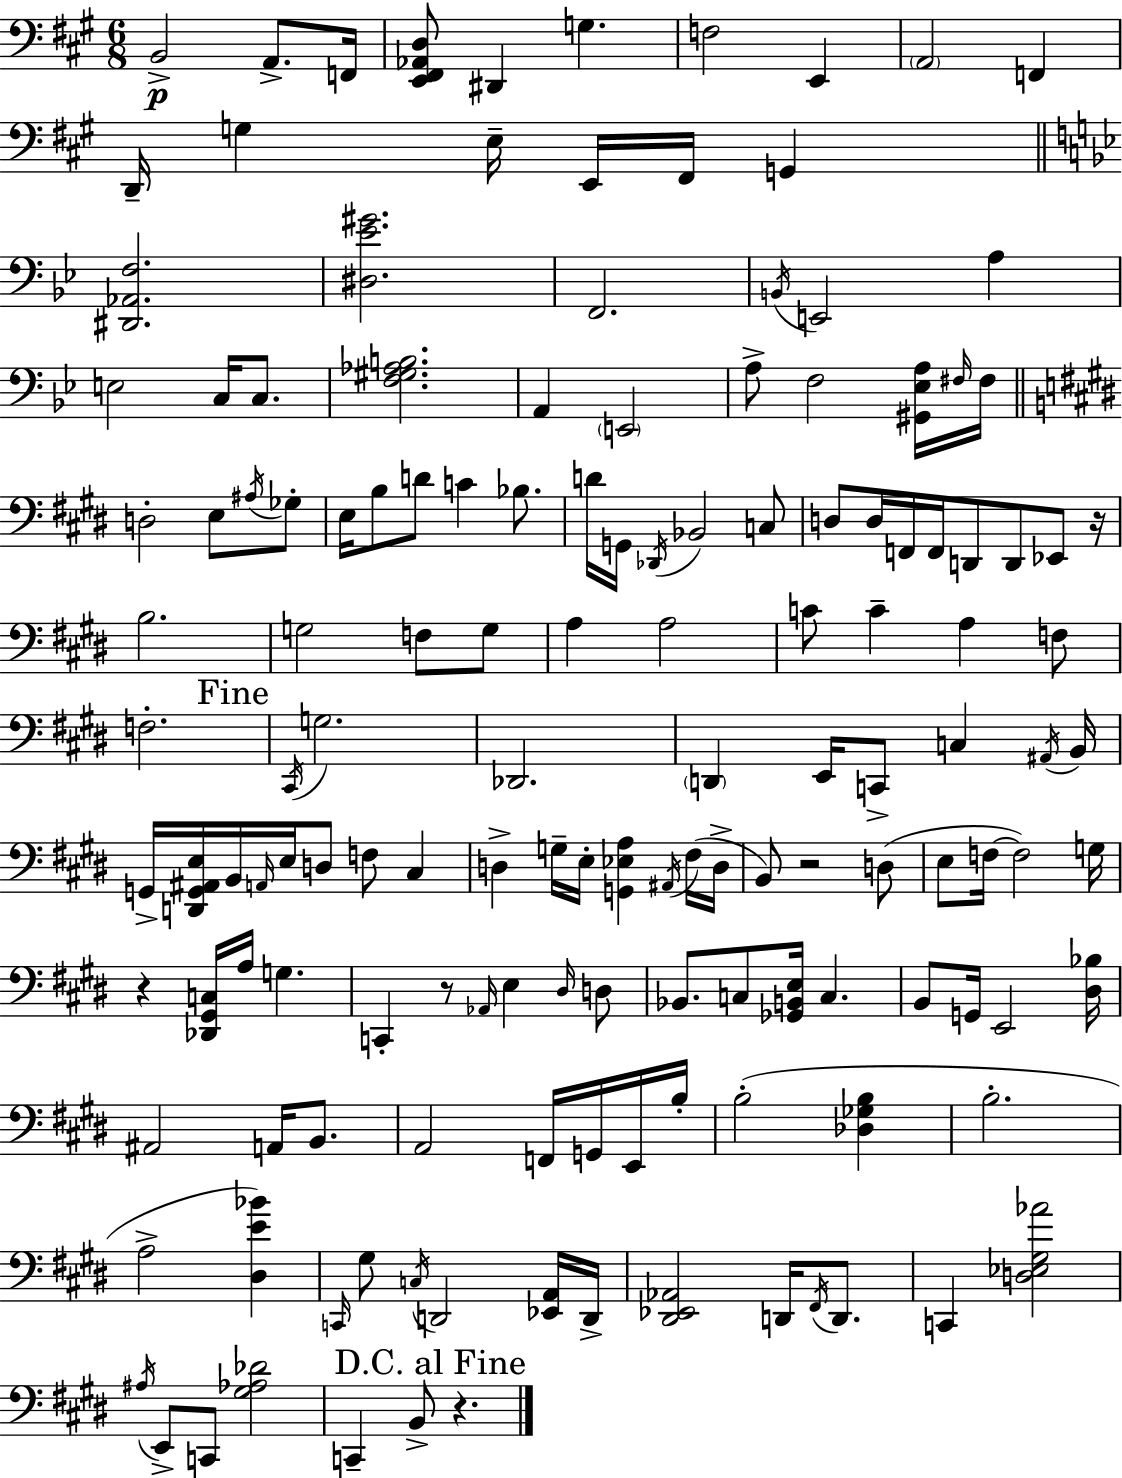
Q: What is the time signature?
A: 6/8